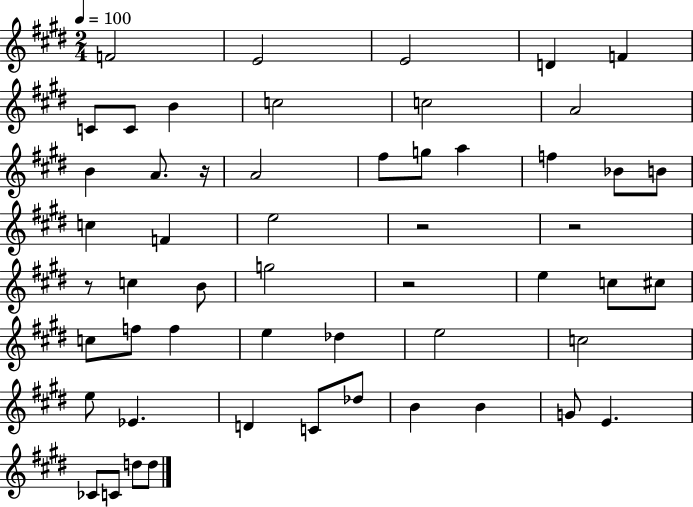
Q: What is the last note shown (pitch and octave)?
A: D5